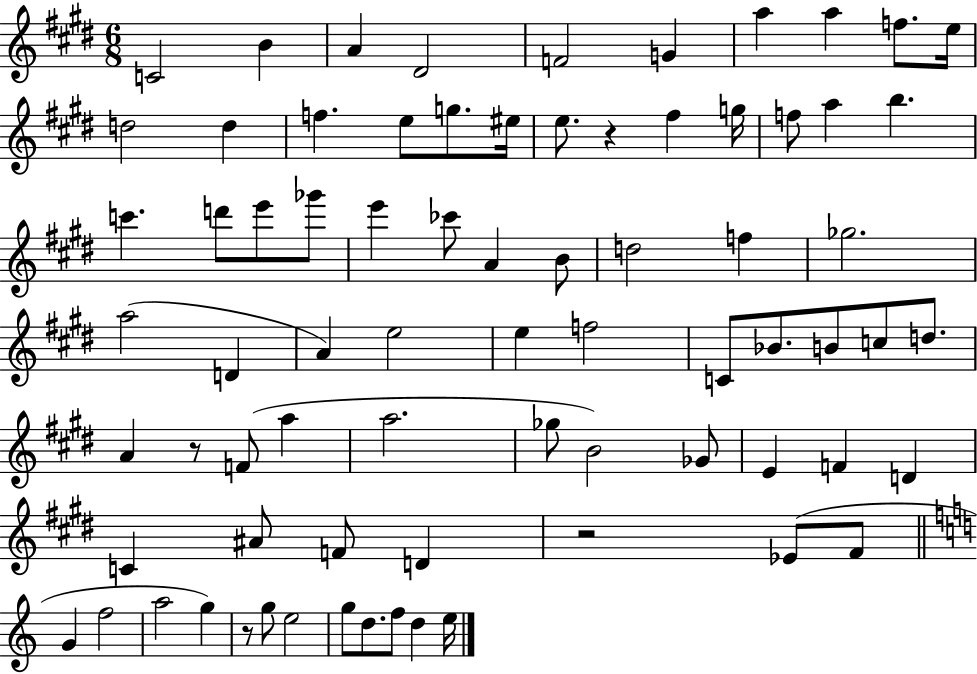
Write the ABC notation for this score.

X:1
T:
M:6/8
L:1/8
K:E
=C4 B2 | A2 D4 | =F4 =G2 | a2 a2 =f3/2 e/2 |
=d4 =d2 | =f3 e =g3/2 ^e/2 | e3/2 z2 f2 =g/2 | =f a2 b3 |
=c'3 =d' e' _g' | e'2 _c' A2 B | =d4 =f2 | _g6 |
(a4 =D2 | A2) e4 | e2 =f4 | =C _B3/2 =B =c =d3/2 |
A2 z (=F a2 | a6 | _g B4) _G | E2 =F2 =D2 |
=C2 ^A =F =D2 | z4 (_E F ||
K:C
G2 f4 | a4 g2) | z g e4 | g d3/2 f d2 e/2 |]